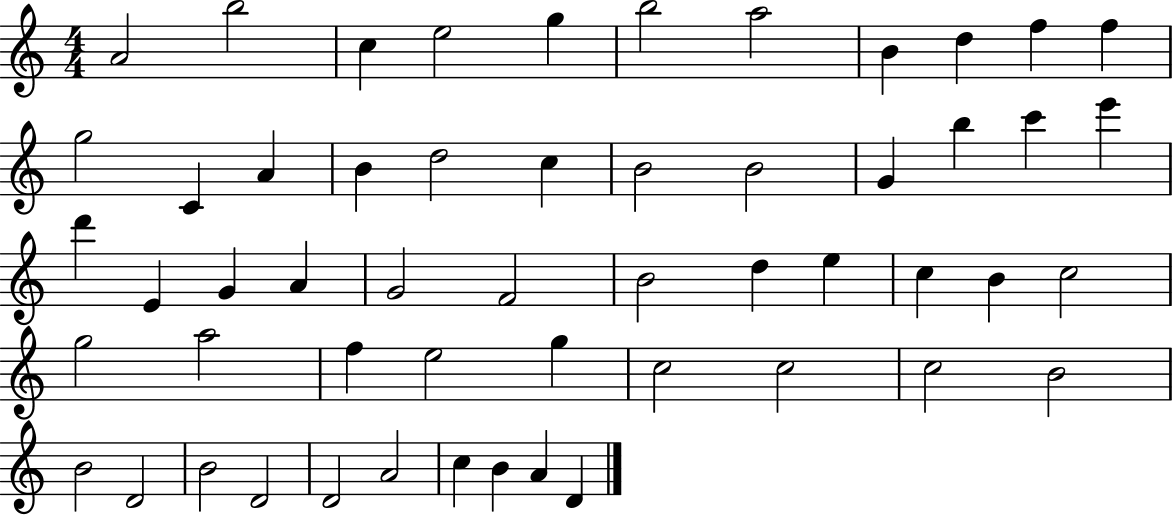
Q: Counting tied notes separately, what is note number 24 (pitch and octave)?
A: D6